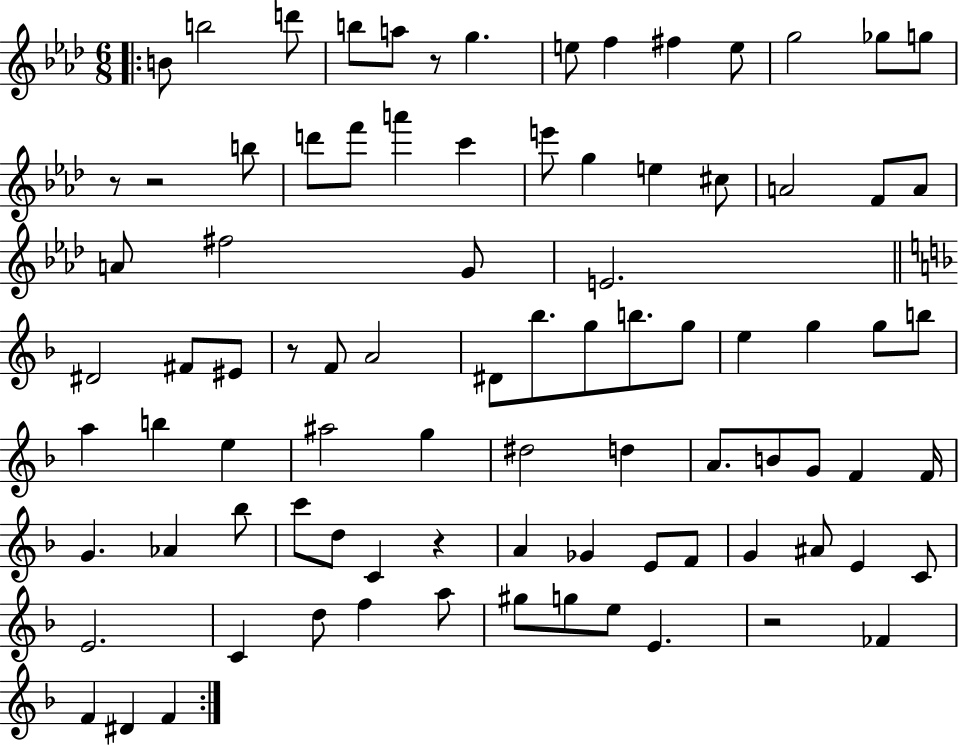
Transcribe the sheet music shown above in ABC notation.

X:1
T:
M:6/8
L:1/8
K:Ab
|: =B =b4 =d' | =b =a z g3 | =e f2 ^f2 =e | g4 _g =g |
z z4 =b | =d' f' =a'2 c'2 | =e' g2 =e2 ^c | =A4 F =A |
=A ^f4 G | =E6 ||
K:F
^D4 ^F ^E | z F A4 | ^D b3/2 g =b3/2 g | e2 g2 g =b |
a2 =b2 e2 | ^a4 g2 | ^d4 =d2 | A3/2 =B G F2 F/2 |
G3 _A2 b | c' d C2 z2 | A2 _G2 E F | G2 ^A E2 C |
E6 | C2 d f2 a | ^g =g e E3 | z4 _F2 |
F2 ^D2 F2 :|